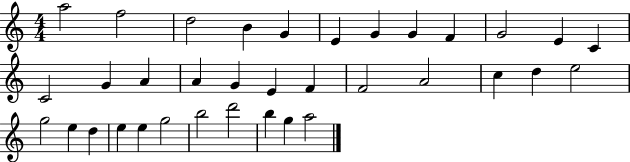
A5/h F5/h D5/h B4/q G4/q E4/q G4/q G4/q F4/q G4/h E4/q C4/q C4/h G4/q A4/q A4/q G4/q E4/q F4/q F4/h A4/h C5/q D5/q E5/h G5/h E5/q D5/q E5/q E5/q G5/h B5/h D6/h B5/q G5/q A5/h